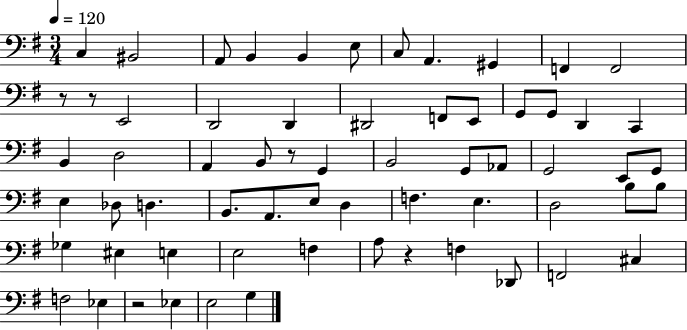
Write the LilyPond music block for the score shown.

{
  \clef bass
  \numericTimeSignature
  \time 3/4
  \key g \major
  \tempo 4 = 120
  c4 bis,2 | a,8 b,4 b,4 e8 | c8 a,4. gis,4 | f,4 f,2 | \break r8 r8 e,2 | d,2 d,4 | dis,2 f,8 e,8 | g,8 g,8 d,4 c,4 | \break b,4 d2 | a,4 b,8 r8 g,4 | b,2 g,8 aes,8 | g,2 e,8 g,8 | \break e4 des8 d4. | b,8. a,8. e8 d4 | f4. e4. | d2 b8 b8 | \break ges4 eis4 e4 | e2 f4 | a8 r4 f4 des,8 | f,2 cis4 | \break f2 ees4 | r2 ees4 | e2 g4 | \bar "|."
}